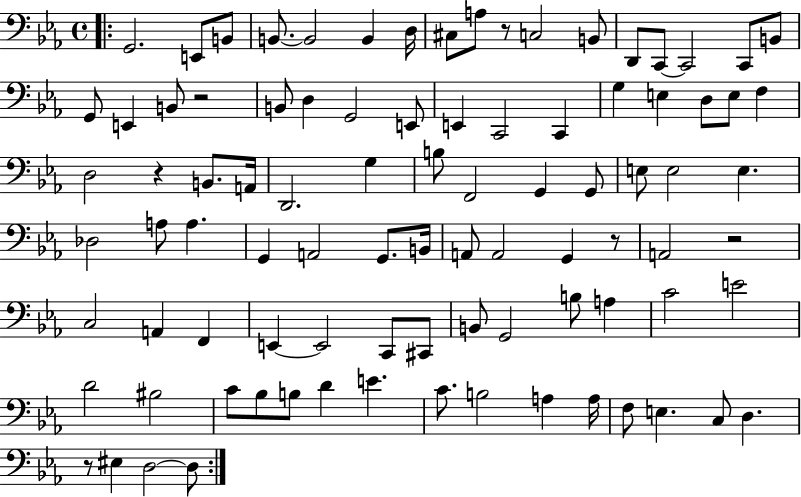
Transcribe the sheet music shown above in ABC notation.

X:1
T:
M:C
L:1/8
K:Eb clef=bass
|: G,,6 =E,, =B,, | =B,,3/2- =B,,4 =B,,2 D,/2 | ^C, =A, z =C,4 =B,, | D,, C,,- C,,4 C,, =B,, |
G,, =E,,2 =B,, z4 | =B,, D,2 G,,4 =E,, | =E,,2 C,,4 C,,2 | G,2 =E,2 D, =E, F,2 |
D,4 z2 =B,,3/2 =A,,/2 | D,,6 G,2 | =B, F,,4 G,,2 G,, | =E, =E,4 =E,3 |
_D,4 =A, =A,3 | G,,2 =A,,4 G,,3/2 =B,,/2 | =A,, =A,,4 G,,2 z | =A,,4 z4 |
C,4 =A,,2 F,,2 | =E,,2- =E,,4 C,, ^C,, | =B,, G,,4 =B, =A,2 | C4 =E4 |
D4 ^B,4 | C B, =B, D2 =E3 | C3/2 =B,4 =A,2 =A,/2 | F, =E,3 C, D,3 |
z ^E,2 D,4- D, :|